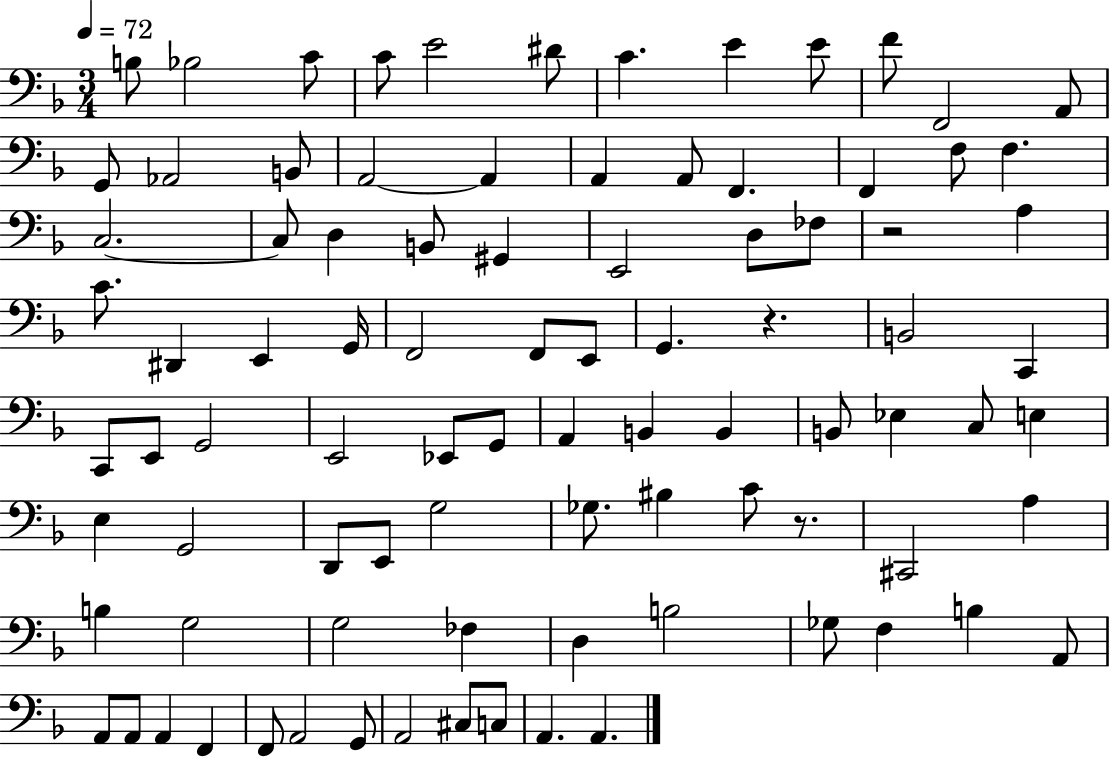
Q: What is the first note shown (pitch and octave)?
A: B3